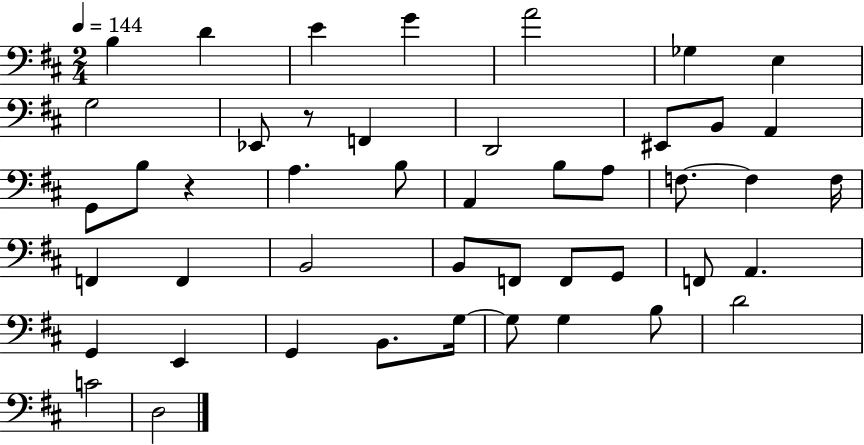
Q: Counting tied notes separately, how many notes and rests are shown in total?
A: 46